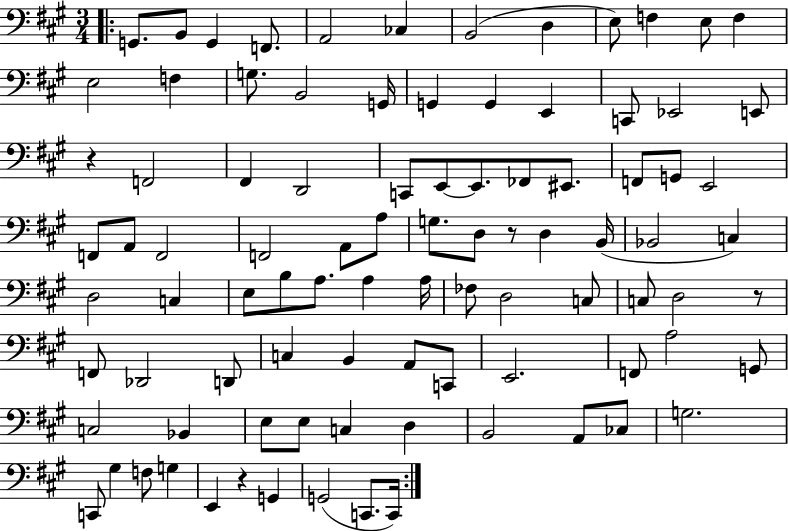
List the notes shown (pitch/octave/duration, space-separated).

G2/e. B2/e G2/q F2/e. A2/h Cb3/q B2/h D3/q E3/e F3/q E3/e F3/q E3/h F3/q G3/e. B2/h G2/s G2/q G2/q E2/q C2/e Eb2/h E2/e R/q F2/h F#2/q D2/h C2/e E2/e E2/e. Fb2/e E#2/e. F2/e G2/e E2/h F2/e A2/e F2/h F2/h A2/e A3/e G3/e. D3/e R/e D3/q B2/s Bb2/h C3/q D3/h C3/q E3/e B3/e A3/e. A3/q A3/s Fb3/e D3/h C3/e C3/e D3/h R/e F2/e Db2/h D2/e C3/q B2/q A2/e C2/e E2/h. F2/e A3/h G2/e C3/h Bb2/q E3/e E3/e C3/q D3/q B2/h A2/e Cb3/e G3/h. C2/e G#3/q F3/e G3/q E2/q R/q G2/q G2/h C2/e. C2/s